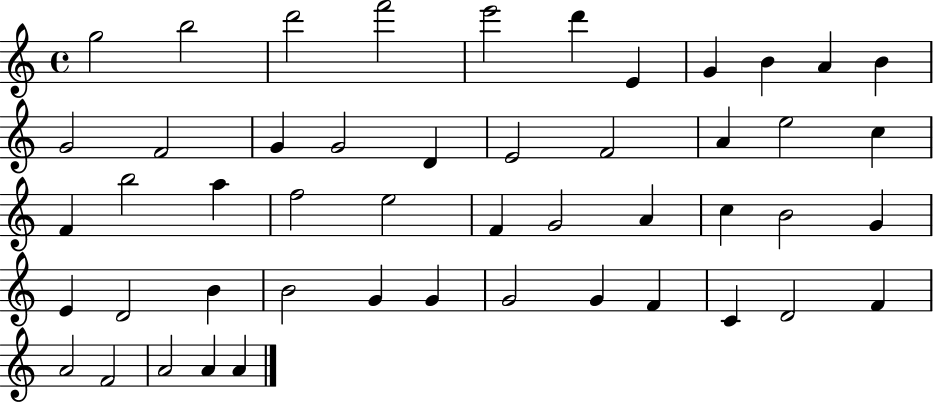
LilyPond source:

{
  \clef treble
  \time 4/4
  \defaultTimeSignature
  \key c \major
  g''2 b''2 | d'''2 f'''2 | e'''2 d'''4 e'4 | g'4 b'4 a'4 b'4 | \break g'2 f'2 | g'4 g'2 d'4 | e'2 f'2 | a'4 e''2 c''4 | \break f'4 b''2 a''4 | f''2 e''2 | f'4 g'2 a'4 | c''4 b'2 g'4 | \break e'4 d'2 b'4 | b'2 g'4 g'4 | g'2 g'4 f'4 | c'4 d'2 f'4 | \break a'2 f'2 | a'2 a'4 a'4 | \bar "|."
}